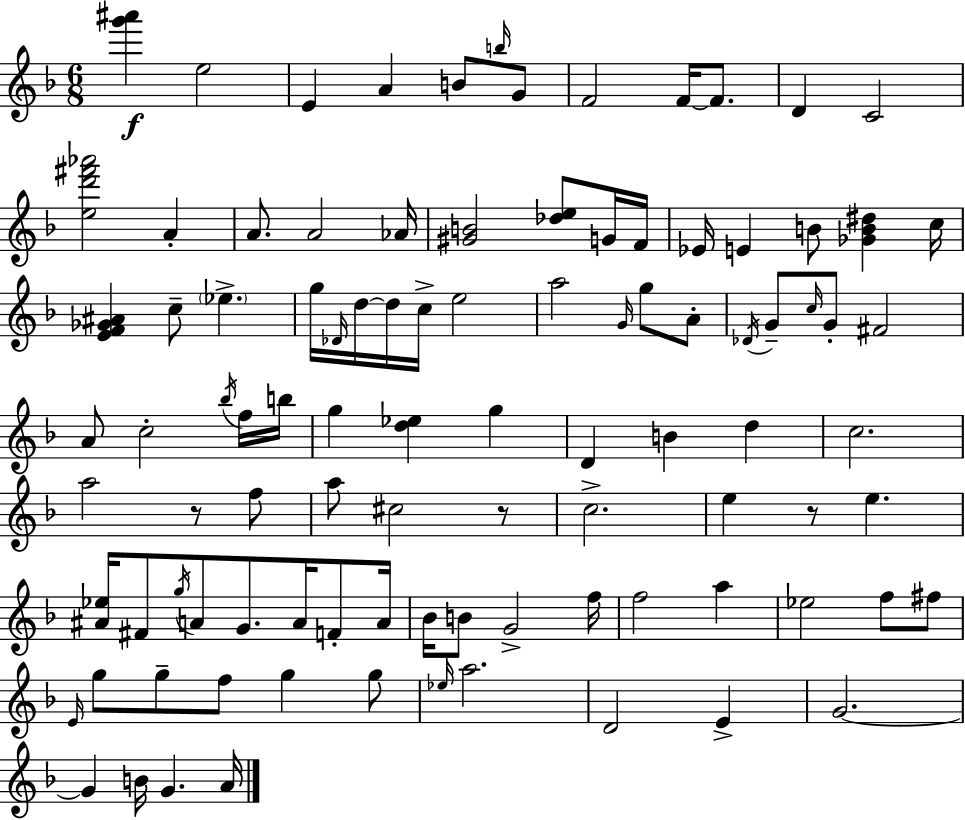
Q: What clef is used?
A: treble